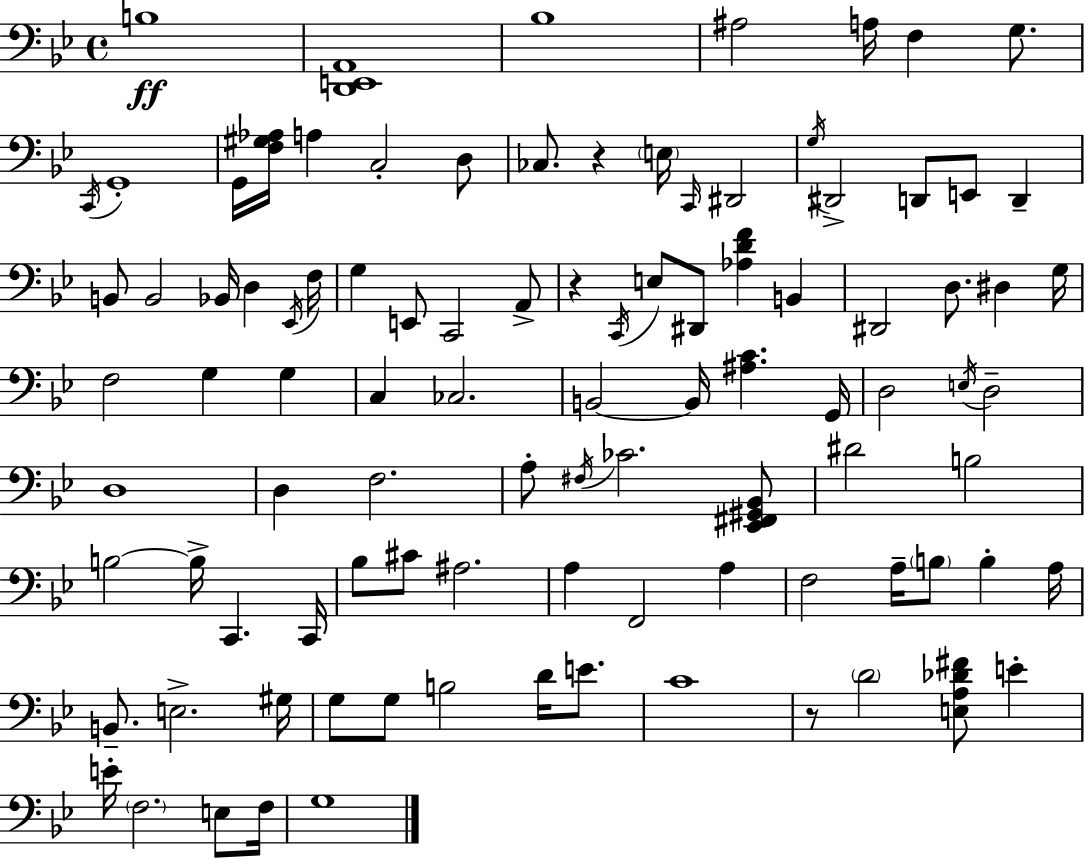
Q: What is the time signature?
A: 4/4